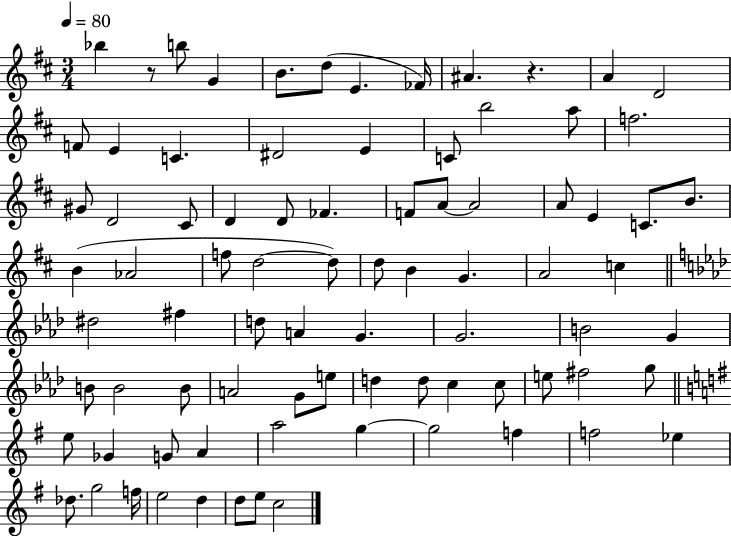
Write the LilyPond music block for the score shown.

{
  \clef treble
  \numericTimeSignature
  \time 3/4
  \key d \major
  \tempo 4 = 80
  bes''4 r8 b''8 g'4 | b'8. d''8( e'4. fes'16) | ais'4. r4. | a'4 d'2 | \break f'8 e'4 c'4. | dis'2 e'4 | c'8 b''2 a''8 | f''2. | \break gis'8 d'2 cis'8 | d'4 d'8 fes'4. | f'8 a'8~ a'2 | a'8 e'4 c'8. b'8. | \break b'4( aes'2 | f''8 d''2~ d''8) | d''8 b'4 g'4. | a'2 c''4 | \break \bar "||" \break \key f \minor dis''2 fis''4 | d''8 a'4 g'4. | g'2. | b'2 g'4 | \break b'8 b'2 b'8 | a'2 g'8 e''8 | d''4 d''8 c''4 c''8 | e''8 fis''2 g''8 | \break \bar "||" \break \key g \major e''8 ges'4 g'8 a'4 | a''2 g''4~ | g''2 f''4 | f''2 ees''4 | \break des''8. g''2 f''16 | e''2 d''4 | d''8 e''8 c''2 | \bar "|."
}